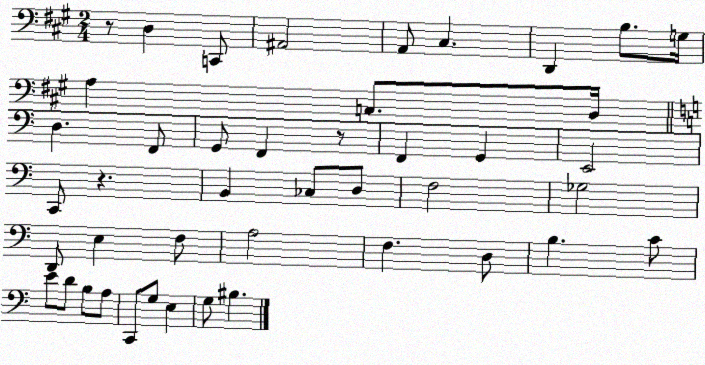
X:1
T:
M:2/4
L:1/8
K:A clef=bass
z D,2 =C,, | ^A,,4 | A,, C,3 | D,,2 B,3/2 =G,/2 |
A,2 =C,3/2 D,/2 ||
K:C clef=bass
D,3 F,, | G,, F,,2 z | F,,2 G,,2 | E,,4 |
C,, z3 | B,,2 _C, D, | F,4 | _G,4 |
D,, E,2 F, | A,4 | F,3 D, | B,3 C |
E D B, A, | C,, G, E,2 | G, ^B,3 |]